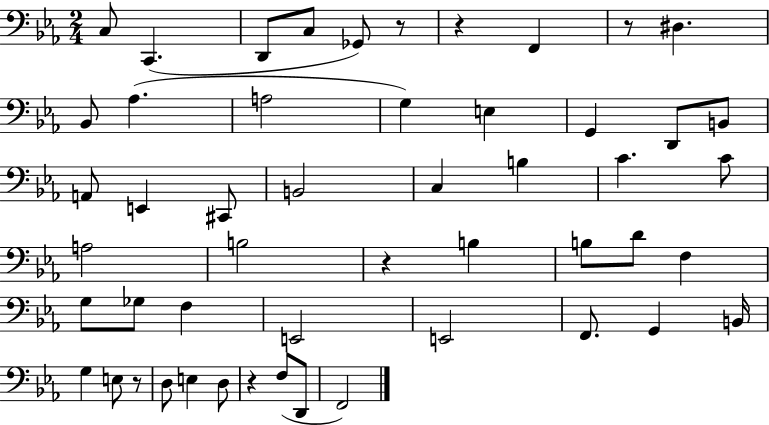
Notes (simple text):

C3/e C2/q. D2/e C3/e Gb2/e R/e R/q F2/q R/e D#3/q. Bb2/e Ab3/q. A3/h G3/q E3/q G2/q D2/e B2/e A2/e E2/q C#2/e B2/h C3/q B3/q C4/q. C4/e A3/h B3/h R/q B3/q B3/e D4/e F3/q G3/e Gb3/e F3/q E2/h E2/h F2/e. G2/q B2/s G3/q E3/e R/e D3/e E3/q D3/e R/q F3/e D2/e F2/h